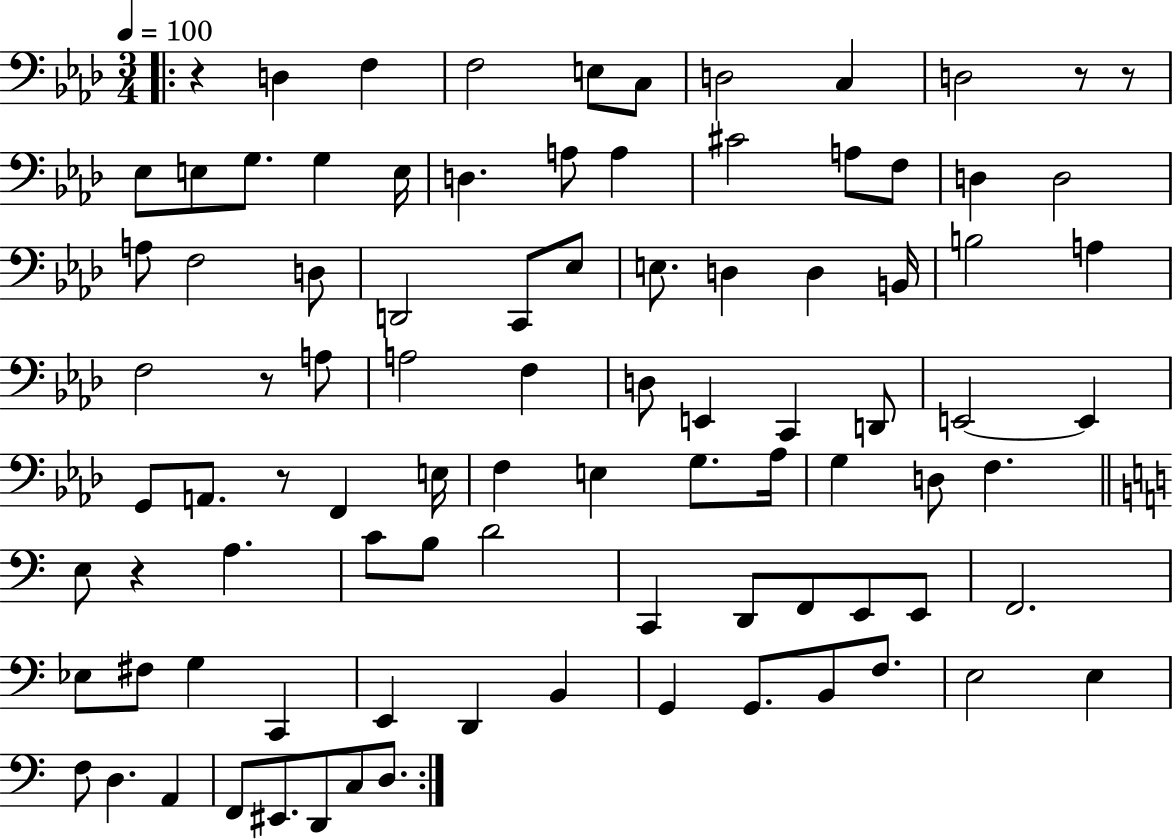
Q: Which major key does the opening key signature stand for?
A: Ab major